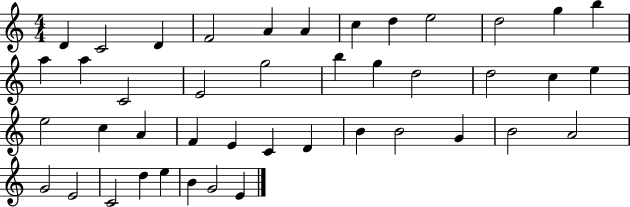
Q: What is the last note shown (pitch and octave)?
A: E4